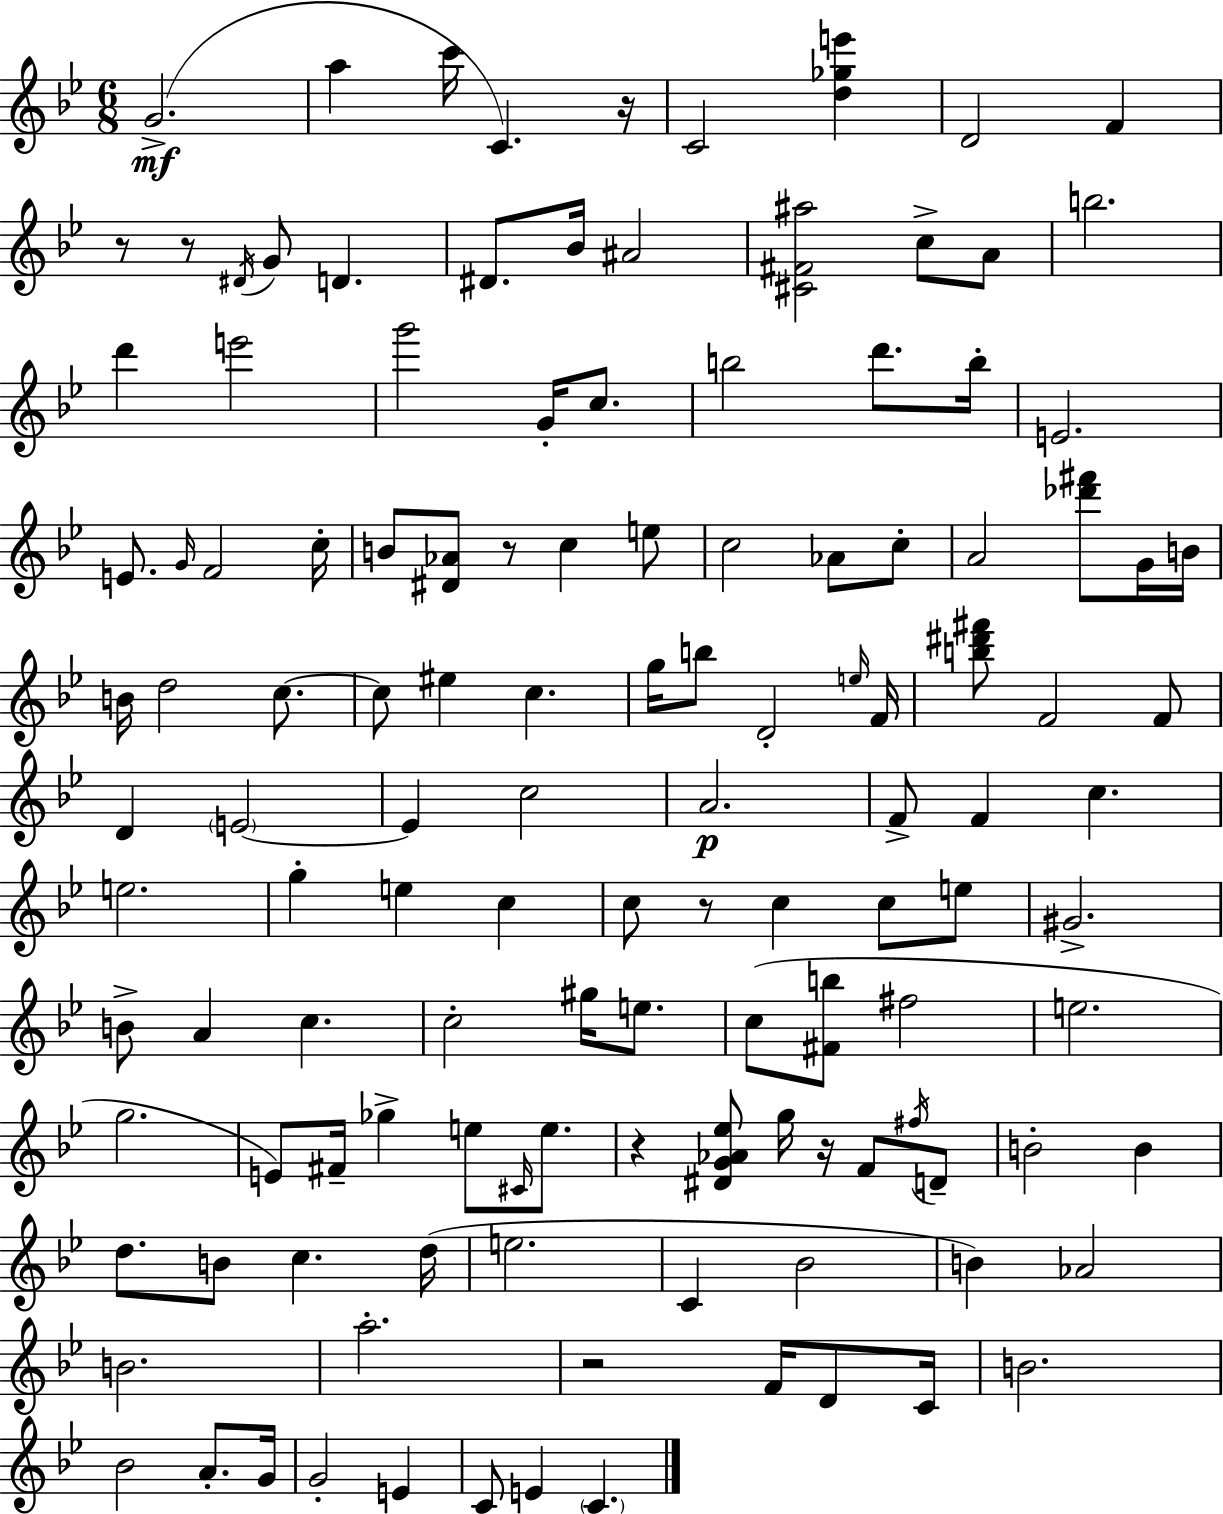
G4/h. A5/q C6/s C4/q. R/s C4/h [D5,Gb5,E6]/q D4/h F4/q R/e R/e {D#4/s} G4/e D4/q. D#4/e. Bb4/s A#4/h [C#4,F#4,A#5]/h C5/e A4/e B5/h. D6/q E6/h G6/h G4/s C5/e. B5/h D6/e. B5/s E4/h. E4/e. {G4/s} F4/h C5/s B4/e [D#4,Ab4]/e R/e C5/q E5/e C5/h Ab4/e C5/e A4/h [Db6,F#6]/e G4/s B4/s B4/s D5/h C5/e. C5/e E#5/q C5/q. G5/s B5/e D4/h {E5/s} F4/s [B5,D#6,F#6]/e F4/h F4/e D4/q E4/h E4/q C5/h A4/h. F4/e F4/q C5/q. E5/h. G5/q E5/q C5/q C5/e R/e C5/q C5/e E5/e G#4/h. B4/e A4/q C5/q. C5/h G#5/s E5/e. C5/e [F#4,B5]/e F#5/h E5/h. G5/h. E4/e F#4/s Gb5/q E5/e {C#4/s} E5/e. R/q [D#4,G4,Ab4,Eb5]/e G5/s R/s F4/e {F#5/s} D4/e B4/h B4/q D5/e. B4/e C5/q. D5/s E5/h. C4/q Bb4/h B4/q Ab4/h B4/h. A5/h. R/h F4/s D4/e C4/s B4/h. Bb4/h A4/e. G4/s G4/h E4/q C4/e E4/q C4/q.